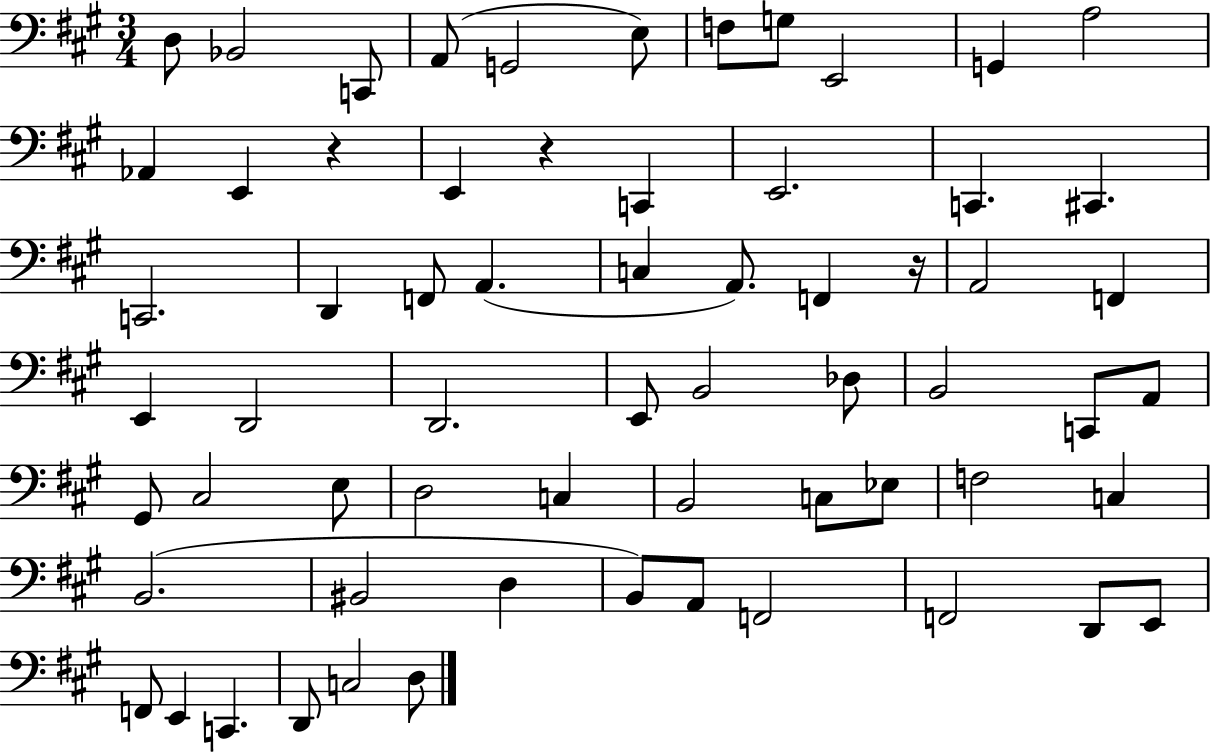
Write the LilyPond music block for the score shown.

{
  \clef bass
  \numericTimeSignature
  \time 3/4
  \key a \major
  d8 bes,2 c,8 | a,8( g,2 e8) | f8 g8 e,2 | g,4 a2 | \break aes,4 e,4 r4 | e,4 r4 c,4 | e,2. | c,4. cis,4. | \break c,2. | d,4 f,8 a,4.( | c4 a,8.) f,4 r16 | a,2 f,4 | \break e,4 d,2 | d,2. | e,8 b,2 des8 | b,2 c,8 a,8 | \break gis,8 cis2 e8 | d2 c4 | b,2 c8 ees8 | f2 c4 | \break b,2.( | bis,2 d4 | b,8) a,8 f,2 | f,2 d,8 e,8 | \break f,8 e,4 c,4. | d,8 c2 d8 | \bar "|."
}